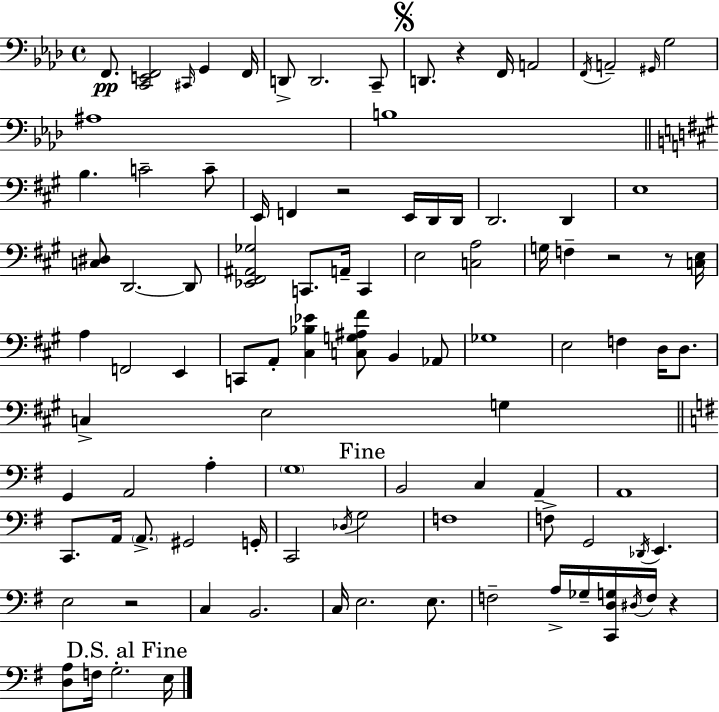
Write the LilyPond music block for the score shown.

{
  \clef bass
  \time 4/4
  \defaultTimeSignature
  \key f \minor
  f,8.\pp <c, e, f,>2 \grace { cis,16 } g,4 f,16 | d,8-> d,2. c,8-- | \mark \markup { \musicglyph "scripts.segno" } d,8. r4 f,16 a,2 | \acciaccatura { f,16 } a,2-- \grace { gis,16 } g2 | \break ais1 | b1 | \bar "||" \break \key a \major b4. c'2-- c'8-- | e,16 f,4 r2 e,16 d,16 d,16 | d,2. d,4 | e1 | \break <c dis>8 d,2.~ d,8 | <ees, fis, ais, ges>2 c,8. a,16-- c,4 | e2 <c a>2 | g16 f4-- r2 r8 <c e>16 | \break a4 f,2 e,4 | c,8 a,8-. <cis bes ees'>4 <c g ais fis'>8 b,4 aes,8 | ges1 | e2 f4 d16 d8. | \break c4-> e2 g4 | \bar "||" \break \key g \major g,4 a,2 a4-. | \parenthesize g1 | \once \override Score.RehearsalMark.break-visibility = #begin-of-line-invisible \once \override Score.RehearsalMark.self-alignment-X = #RIGHT \mark "Fine" b,2 c4 a,4-- | a,1 | \break c,8. a,16 \parenthesize a,8.-> gis,2 g,16-. | c,2 \acciaccatura { des16 } g2 | f1 | f8-> g,2 \acciaccatura { des,16 } e,4. | \break e2 r2 | c4 b,2. | c16 e2. e8. | f2-- a16-> ges16-- <c, d g>16 \acciaccatura { dis16 } f16 r4 | \break <d a>8 f16 g2.-. e16 | \once \override Score.RehearsalMark.break-visibility = #begin-of-line-invisible \once \override Score.RehearsalMark.self-alignment-X = #RIGHT \mark "D.S. al Fine" \bar "|."
}